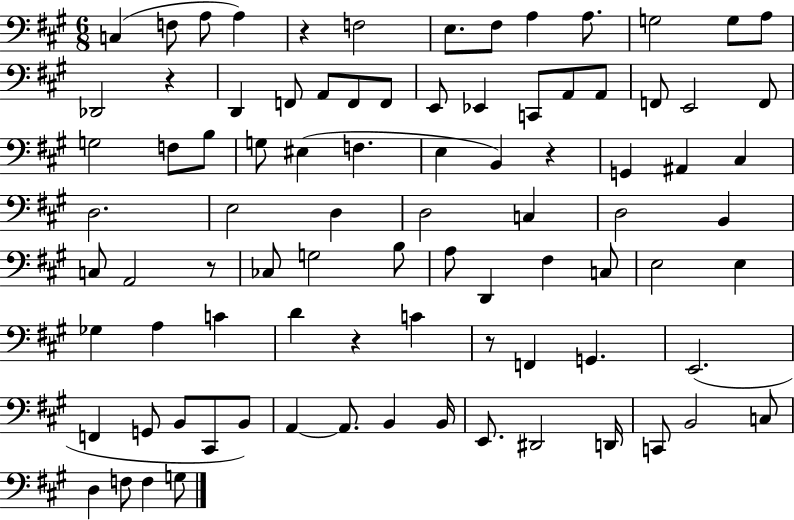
X:1
T:
M:6/8
L:1/8
K:A clef=bass
(=C,2 =F, A, A,2) | z2 =F,4 | E,3/2 F, A,2 A,3/2 | =G,4 =G, A, |
_D,,4 z2 | D,,2 =F,, A,, =F,, =F,, | E,, _E,,2 =C,, A,, A,, | =F,, E,,4 =F,, |
=G,4 =F, B, | =G, (^E,2 =F,3 | E,2 B,,2) z2 | =G,,2 ^A,,2 C,2 |
D,6 | E,4 D,2 | D,4 =C,2 | D,4 B,,2 |
=C, A,,4 z | _C, =G,4 B, | A, D,,2 F,2 =C, | E,4 E,2 |
_G,2 A,2 =C2 | D2 z2 =C2 | z =F,,2 =G,,3 | (E,,6 |
=F,,2 =G,, B,, C,, B,,) | A,,2- A,,3/2 B,,2 B,,/2 | E,,3/2 ^D,,4 =D,,/2 | =C,, B,,4 =C, |
D,2 =F, =F,2 =G, |]